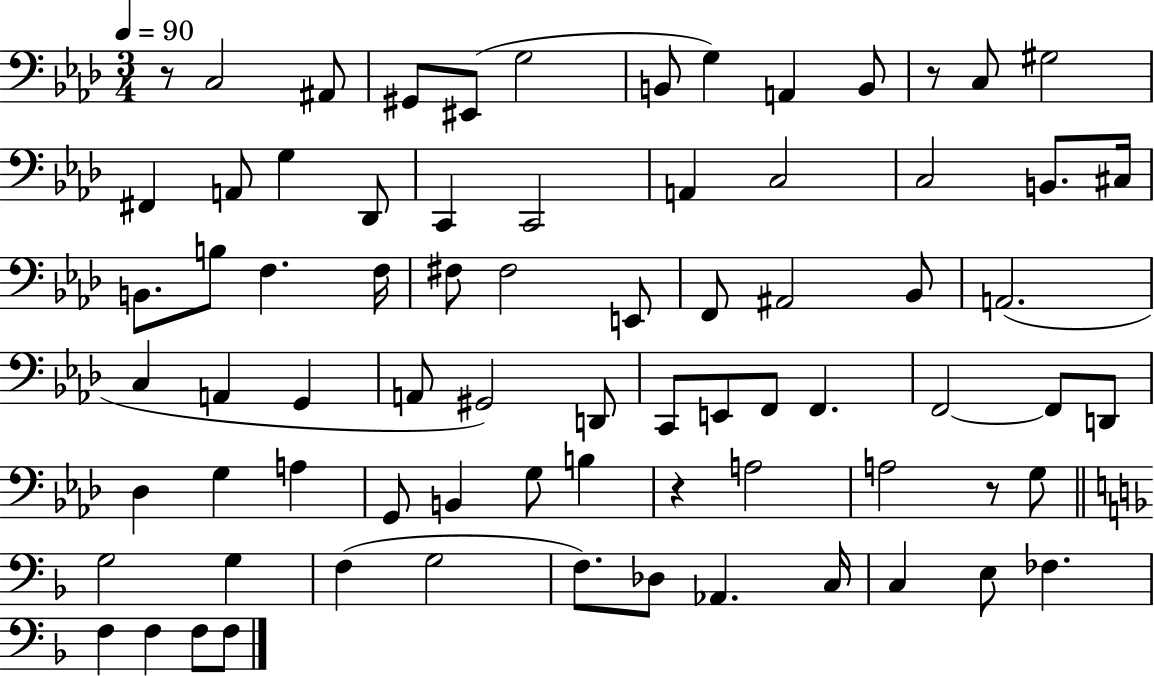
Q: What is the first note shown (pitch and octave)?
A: C3